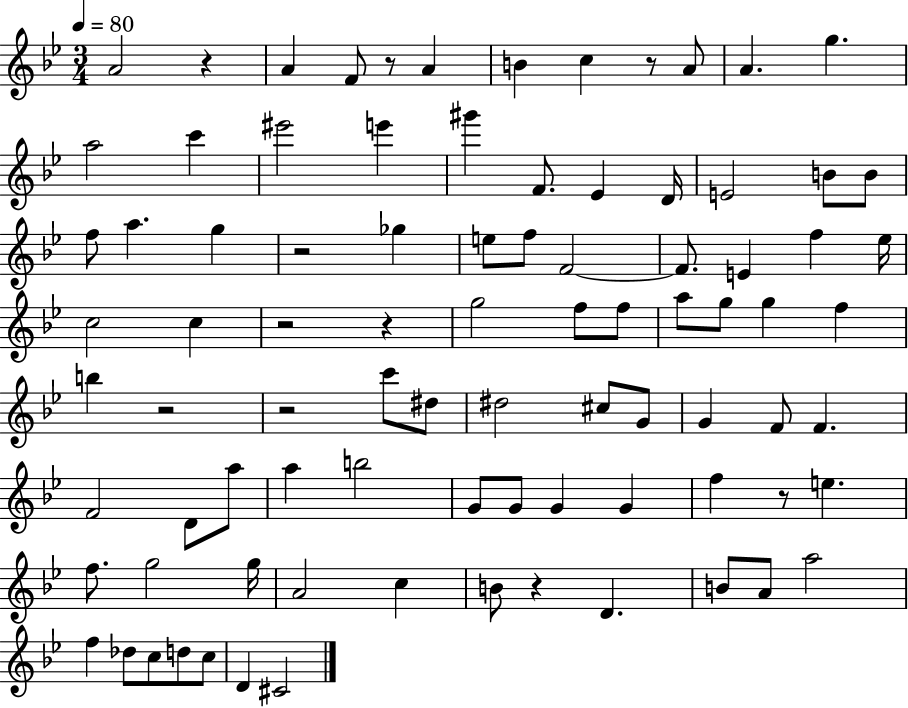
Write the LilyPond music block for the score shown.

{
  \clef treble
  \numericTimeSignature
  \time 3/4
  \key bes \major
  \tempo 4 = 80
  a'2 r4 | a'4 f'8 r8 a'4 | b'4 c''4 r8 a'8 | a'4. g''4. | \break a''2 c'''4 | eis'''2 e'''4 | gis'''4 f'8. ees'4 d'16 | e'2 b'8 b'8 | \break f''8 a''4. g''4 | r2 ges''4 | e''8 f''8 f'2~ | f'8. e'4 f''4 ees''16 | \break c''2 c''4 | r2 r4 | g''2 f''8 f''8 | a''8 g''8 g''4 f''4 | \break b''4 r2 | r2 c'''8 dis''8 | dis''2 cis''8 g'8 | g'4 f'8 f'4. | \break f'2 d'8 a''8 | a''4 b''2 | g'8 g'8 g'4 g'4 | f''4 r8 e''4. | \break f''8. g''2 g''16 | a'2 c''4 | b'8 r4 d'4. | b'8 a'8 a''2 | \break f''4 des''8 c''8 d''8 c''8 | d'4 cis'2 | \bar "|."
}